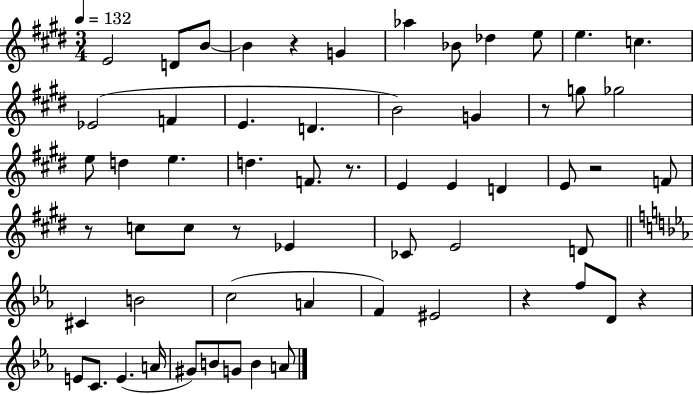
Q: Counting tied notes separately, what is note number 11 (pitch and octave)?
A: C5